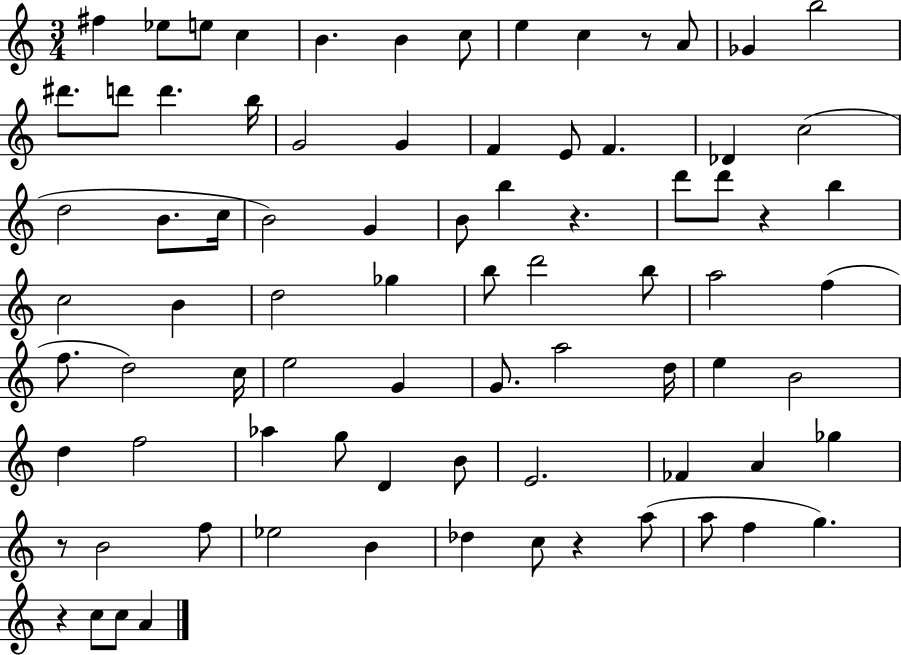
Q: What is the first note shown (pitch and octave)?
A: F#5